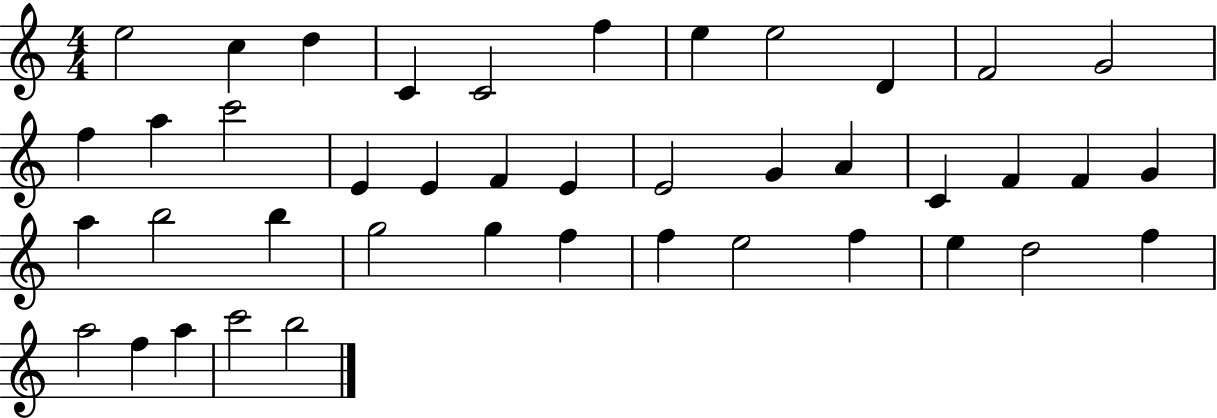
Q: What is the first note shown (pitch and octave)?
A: E5